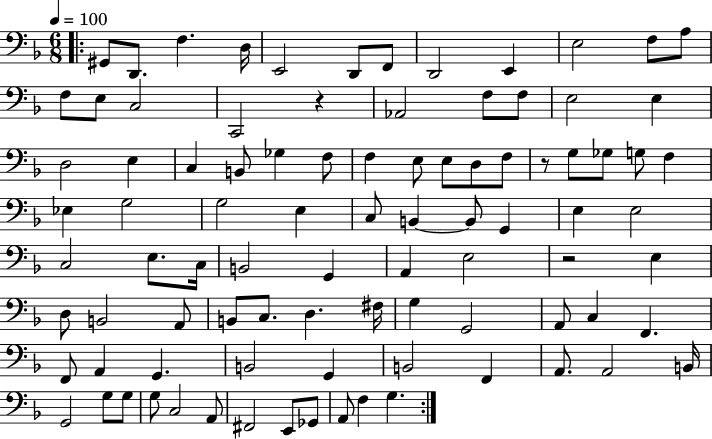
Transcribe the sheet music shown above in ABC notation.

X:1
T:
M:6/8
L:1/8
Q:1/4=100
K:F clef=bass
|: ^G,, D,,3/2 F,3 D,/2 | E,,4 D,, F,, | D,,4 E,,2 | E,4 F, A, |
F, E, C,4 | C,,4 z2 | _A,,4 F, F, | E,4 E,2 |
D,4 E,2 | C,2 =B,, _G,2 F, | F,2 E, E, D, F, | z G, _G, =G, F,2 |
_E,2 G,4 | G,4 E,2 | C, =B,,2- =B,, G,,2 | E,2 E,4 |
C,4 E,3/2 C,/2 | =B,,4 G,,2 | A,,2 E,4 | z4 E,2 |
D, =B,,4 A,, | =B,, C,3/2 D,3 ^F,/2 | G,2 G,,4 | A,, C,2 F,,3 |
F,, A,,2 G,,3 | =B,,4 G,,2 | =B,,4 F,,2 | A,,3/2 A,,4 =B,,/2 |
G,,4 G, G, | G, C,4 A,, | ^F,,4 E,, _G,, | A,, F,2 G,3 :|